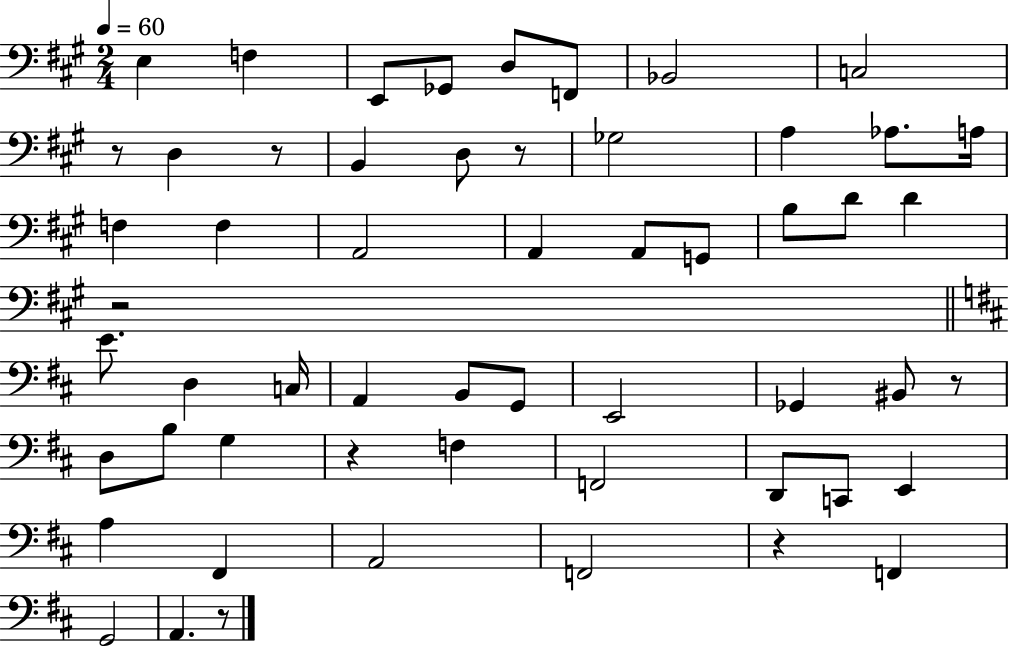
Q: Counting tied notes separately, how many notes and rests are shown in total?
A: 56